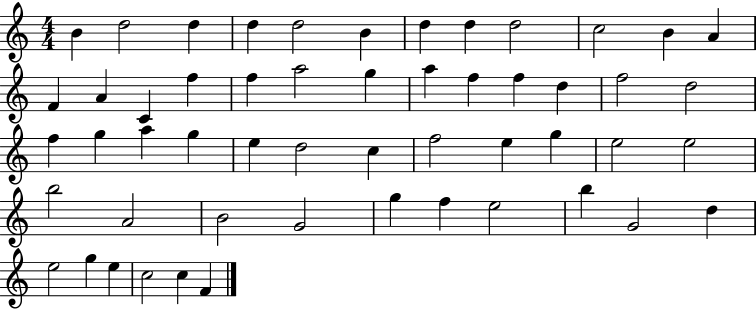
B4/q D5/h D5/q D5/q D5/h B4/q D5/q D5/q D5/h C5/h B4/q A4/q F4/q A4/q C4/q F5/q F5/q A5/h G5/q A5/q F5/q F5/q D5/q F5/h D5/h F5/q G5/q A5/q G5/q E5/q D5/h C5/q F5/h E5/q G5/q E5/h E5/h B5/h A4/h B4/h G4/h G5/q F5/q E5/h B5/q G4/h D5/q E5/h G5/q E5/q C5/h C5/q F4/q